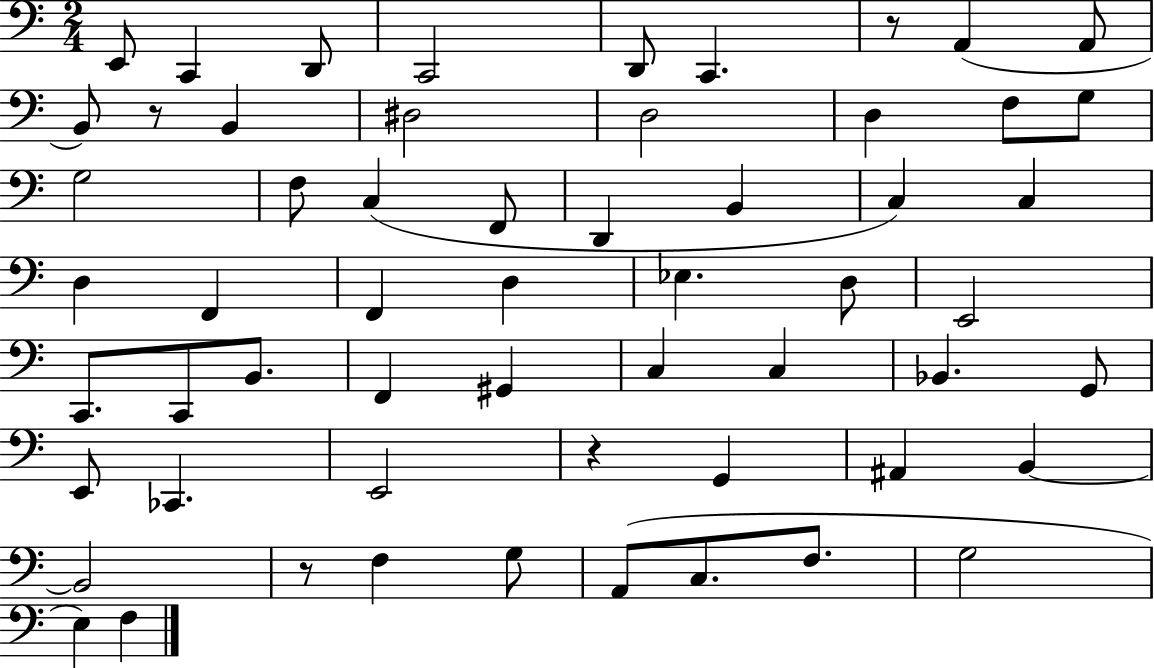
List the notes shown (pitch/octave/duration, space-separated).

E2/e C2/q D2/e C2/h D2/e C2/q. R/e A2/q A2/e B2/e R/e B2/q D#3/h D3/h D3/q F3/e G3/e G3/h F3/e C3/q F2/e D2/q B2/q C3/q C3/q D3/q F2/q F2/q D3/q Eb3/q. D3/e E2/h C2/e. C2/e B2/e. F2/q G#2/q C3/q C3/q Bb2/q. G2/e E2/e Cb2/q. E2/h R/q G2/q A#2/q B2/q B2/h R/e F3/q G3/e A2/e C3/e. F3/e. G3/h E3/q F3/q